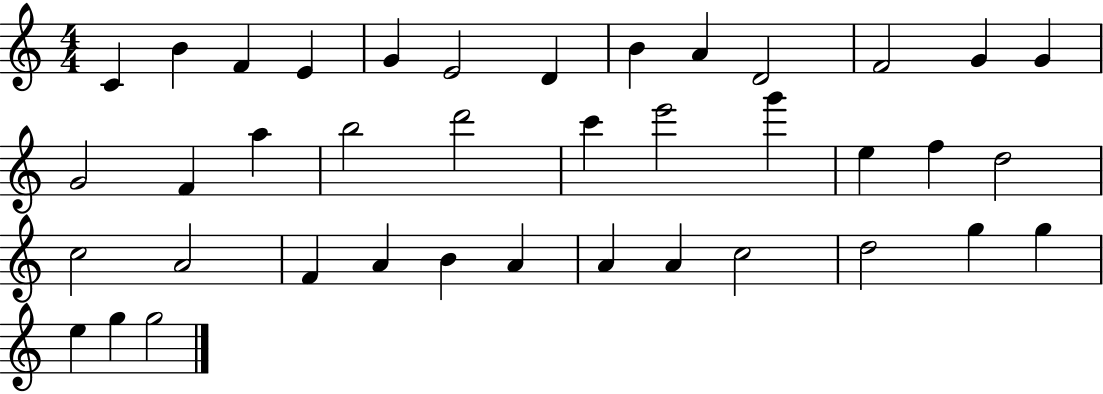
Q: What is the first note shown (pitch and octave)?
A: C4